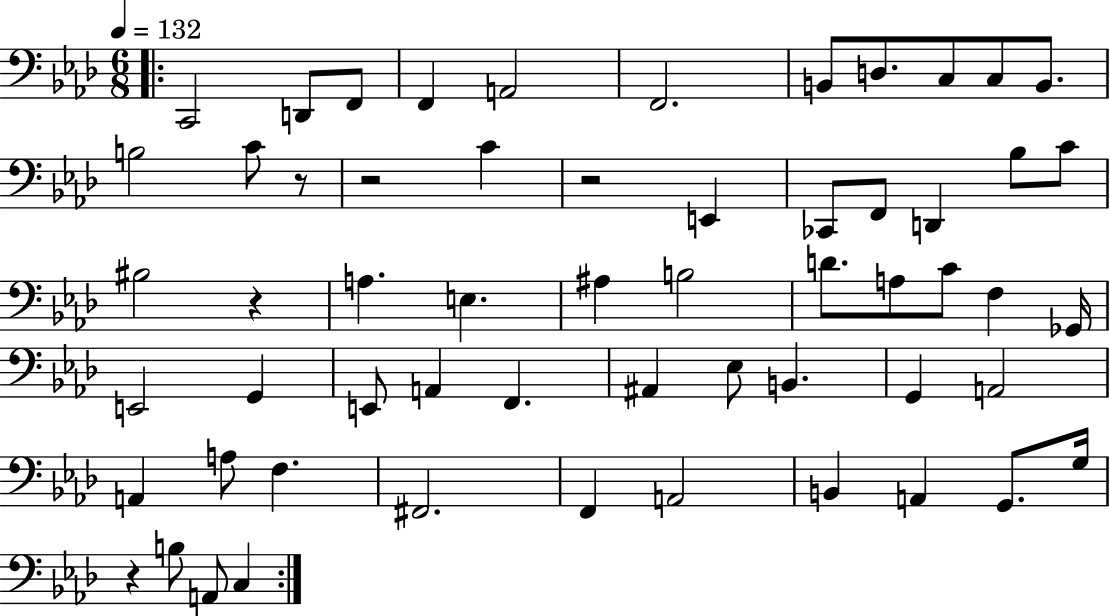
C2/h D2/e F2/e F2/q A2/h F2/h. B2/e D3/e. C3/e C3/e B2/e. B3/h C4/e R/e R/h C4/q R/h E2/q Cb2/e F2/e D2/q Bb3/e C4/e B#3/h R/q A3/q. E3/q. A#3/q B3/h D4/e. A3/e C4/e F3/q Gb2/s E2/h G2/q E2/e A2/q F2/q. A#2/q Eb3/e B2/q. G2/q A2/h A2/q A3/e F3/q. F#2/h. F2/q A2/h B2/q A2/q G2/e. G3/s R/q B3/e A2/e C3/q